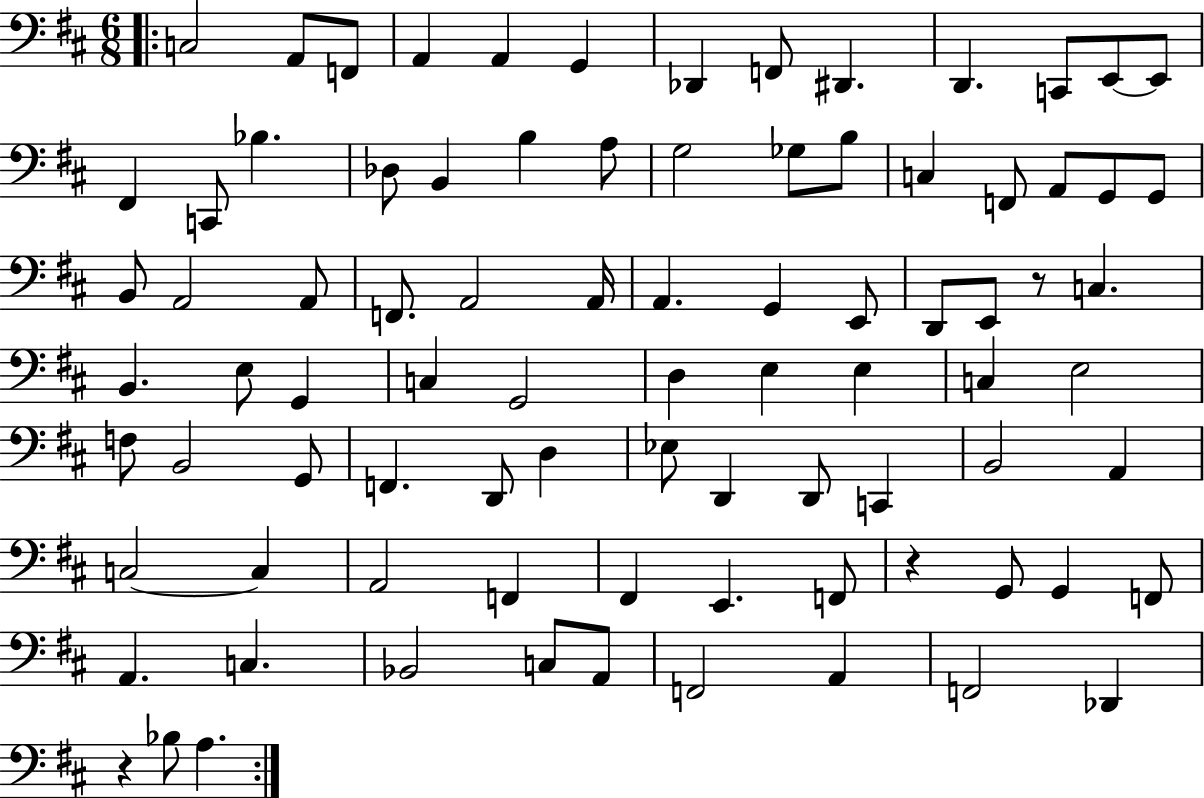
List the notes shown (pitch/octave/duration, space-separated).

C3/h A2/e F2/e A2/q A2/q G2/q Db2/q F2/e D#2/q. D2/q. C2/e E2/e E2/e F#2/q C2/e Bb3/q. Db3/e B2/q B3/q A3/e G3/h Gb3/e B3/e C3/q F2/e A2/e G2/e G2/e B2/e A2/h A2/e F2/e. A2/h A2/s A2/q. G2/q E2/e D2/e E2/e R/e C3/q. B2/q. E3/e G2/q C3/q G2/h D3/q E3/q E3/q C3/q E3/h F3/e B2/h G2/e F2/q. D2/e D3/q Eb3/e D2/q D2/e C2/q B2/h A2/q C3/h C3/q A2/h F2/q F#2/q E2/q. F2/e R/q G2/e G2/q F2/e A2/q. C3/q. Bb2/h C3/e A2/e F2/h A2/q F2/h Db2/q R/q Bb3/e A3/q.